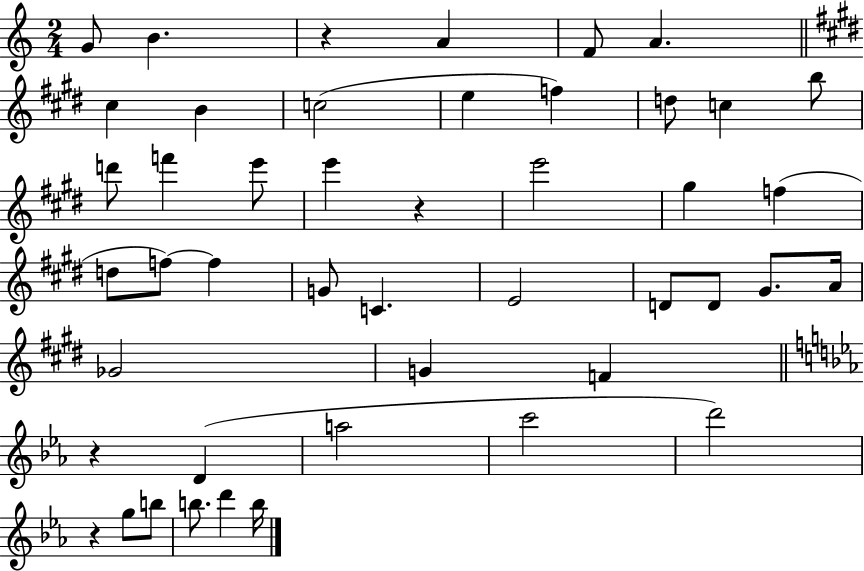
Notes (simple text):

G4/e B4/q. R/q A4/q F4/e A4/q. C#5/q B4/q C5/h E5/q F5/q D5/e C5/q B5/e D6/e F6/q E6/e E6/q R/q E6/h G#5/q F5/q D5/e F5/e F5/q G4/e C4/q. E4/h D4/e D4/e G#4/e. A4/s Gb4/h G4/q F4/q R/q D4/q A5/h C6/h D6/h R/q G5/e B5/e B5/e. D6/q B5/s